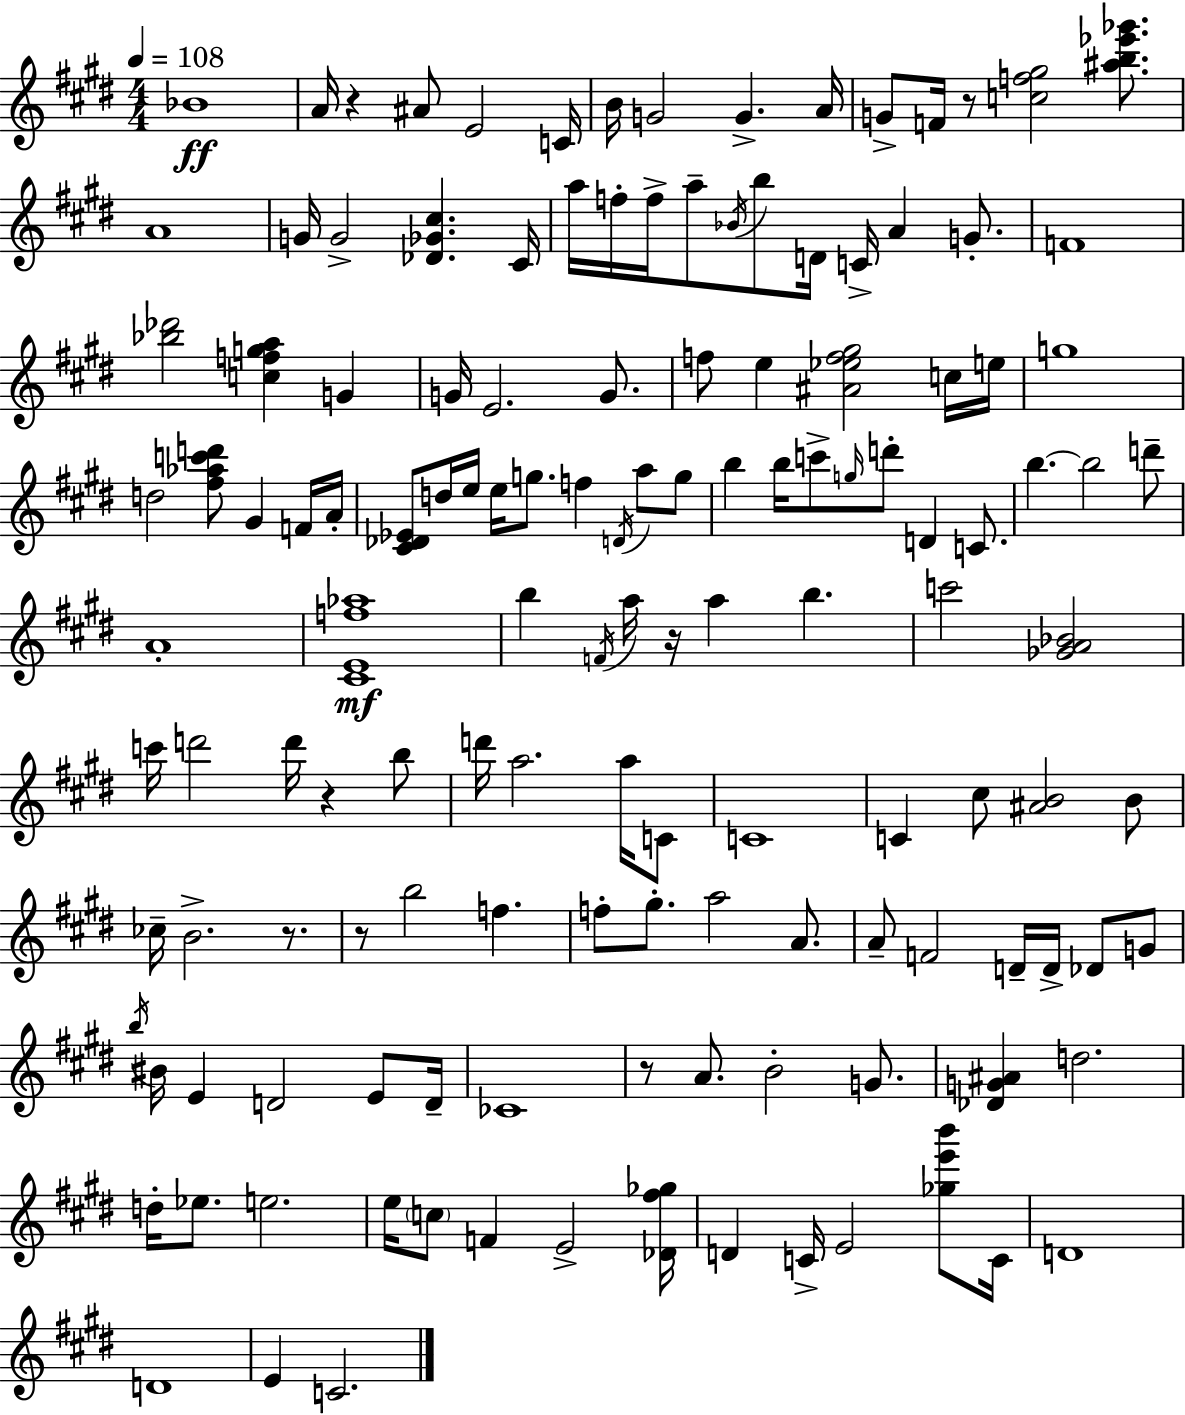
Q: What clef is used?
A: treble